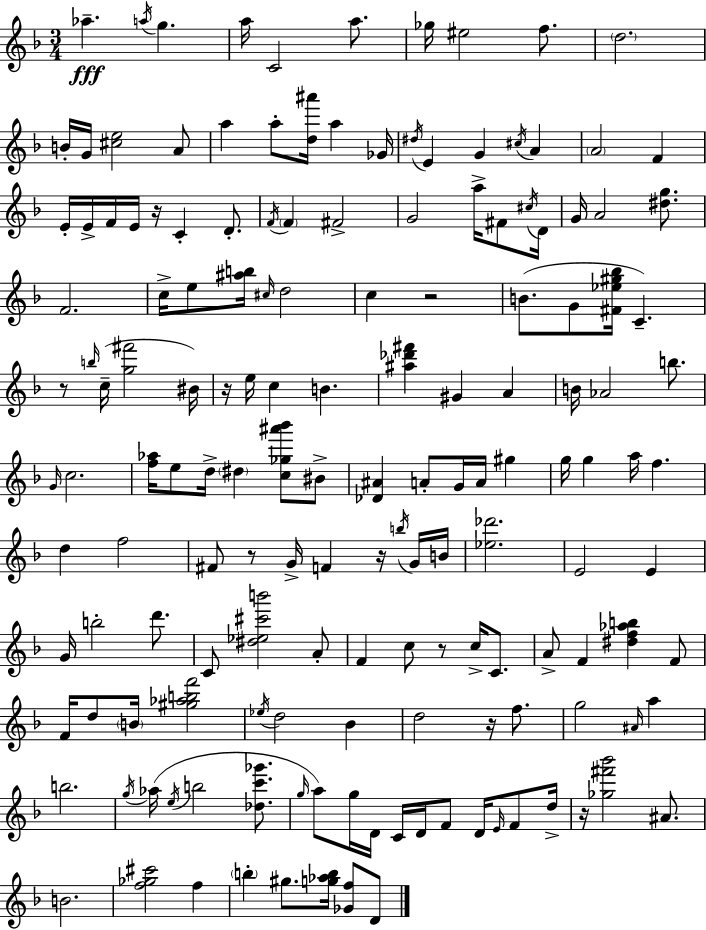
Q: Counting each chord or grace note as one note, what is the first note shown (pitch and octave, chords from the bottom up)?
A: Ab5